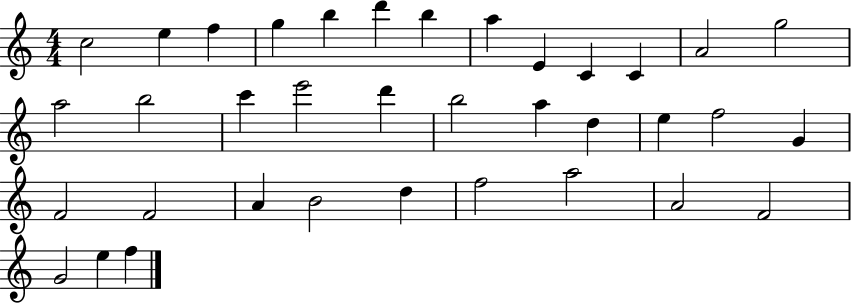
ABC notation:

X:1
T:
M:4/4
L:1/8
K:C
c4 e2 f2 | g2 b2 d'2 b2 | a2 E2 C2 C2 | A4 g4 |
a4 b4 | c'2 e'4 d'2 | b4 a2 d2 | e2 f4 G2 |
F4 F4 | A2 B4 d2 | f4 a4 | A4 F4 |
G4 e2 f2 |]